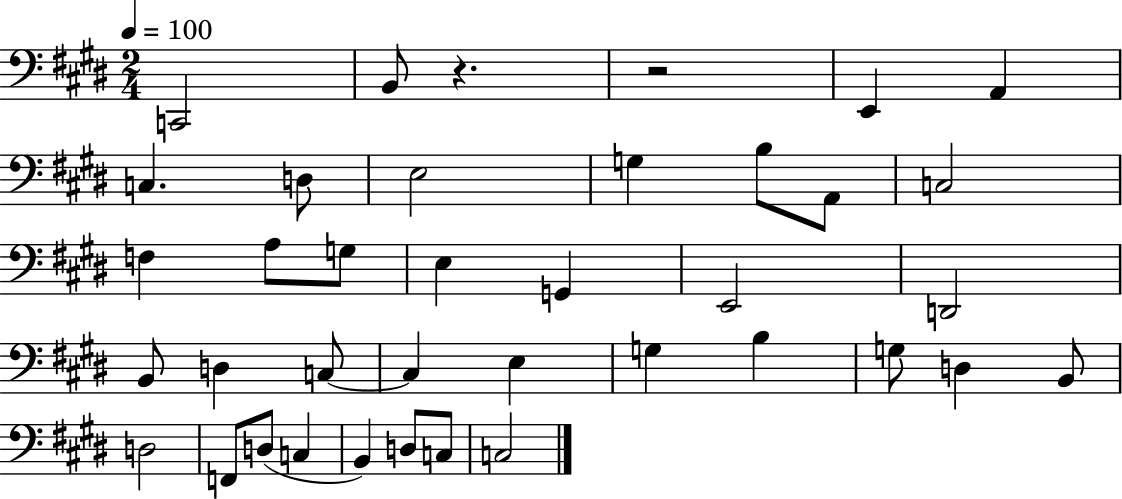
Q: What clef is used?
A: bass